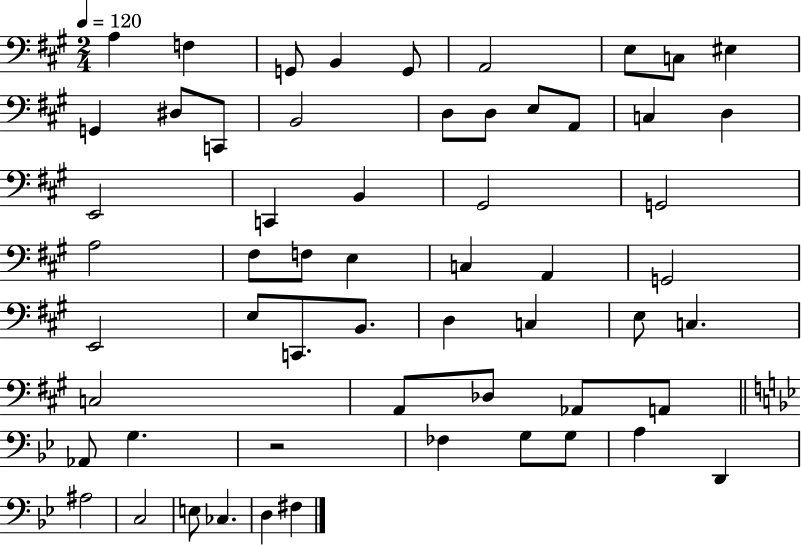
X:1
T:
M:2/4
L:1/8
Q:1/4=120
K:A clef=bass
A,2 =F,2 | =G,, B,,2 =G,, | A,,4 | E, =C, ^E,2 |
=G,,2 ^D, =C,, | B,,4 | D, D, E, A,, | =C,2 D,2 |
E,,4 | =C,,2 B,,2 | G,,4 | =G,,4 |
A,4 | F, =F, E,2 | =C,2 A,,2 | =G,,4 |
E,,4 | E, =C,,3/2 B,,3/2 | D,2 =C,2 | E, =C,3 |
=C,4 | A,, _D, _A,, =A,, ||
K:Bb clef=bass
_A,, G,3 | z4 | _F,2 G, G, | A,2 D,,2 |
^A,4 | C,4 | =E, _C,3 | D,2 ^F,2 |]